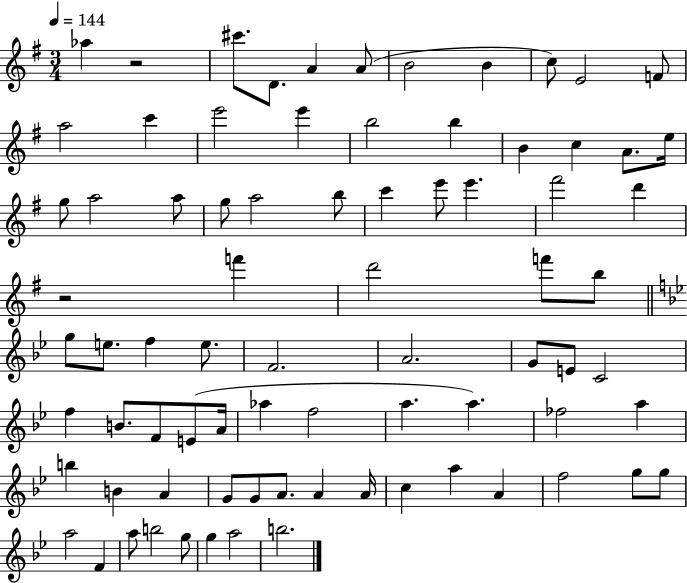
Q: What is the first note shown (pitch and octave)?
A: Ab5